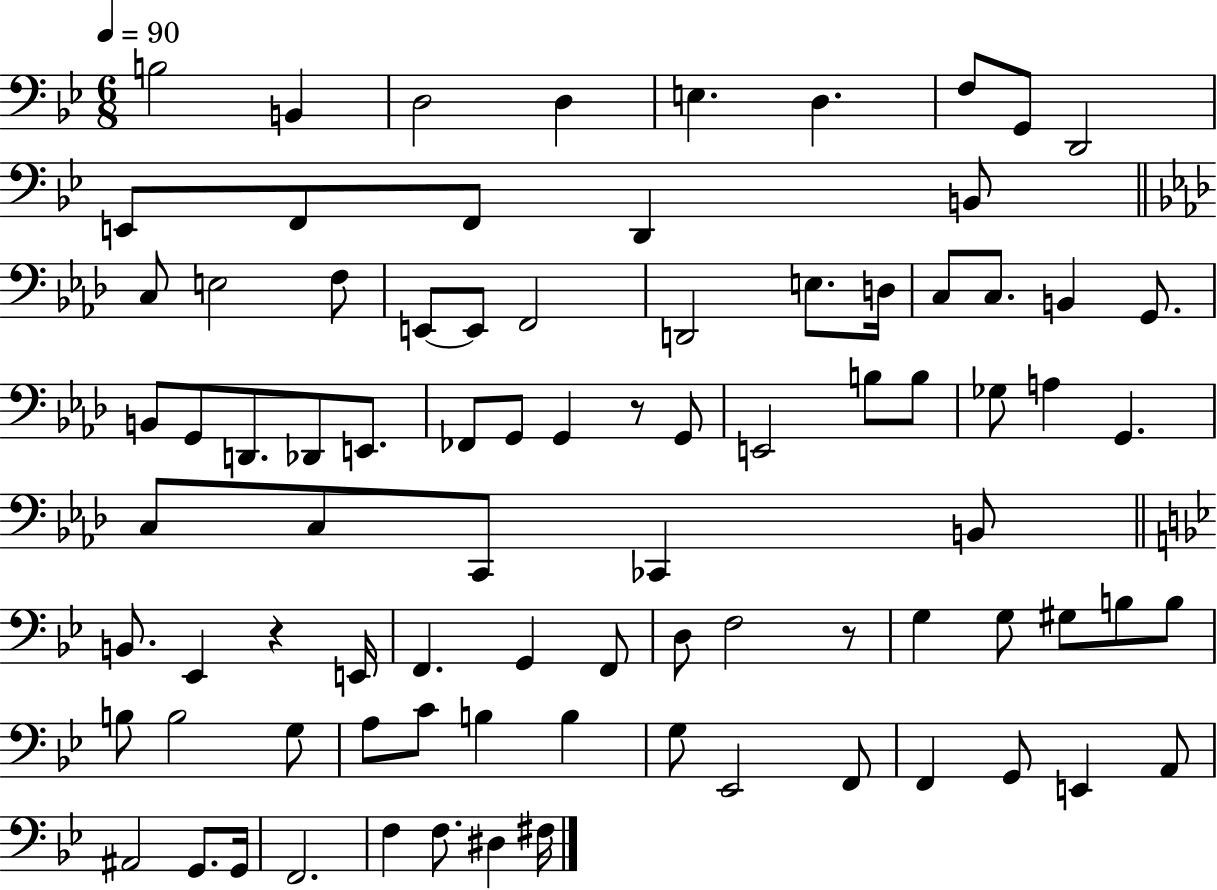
{
  \clef bass
  \numericTimeSignature
  \time 6/8
  \key bes \major
  \tempo 4 = 90
  b2 b,4 | d2 d4 | e4. d4. | f8 g,8 d,2 | \break e,8 f,8 f,8 d,4 b,8 | \bar "||" \break \key aes \major c8 e2 f8 | e,8~ e,8 f,2 | d,2 e8. d16 | c8 c8. b,4 g,8. | \break b,8 g,8 d,8. des,8 e,8. | fes,8 g,8 g,4 r8 g,8 | e,2 b8 b8 | ges8 a4 g,4. | \break c8 c8 c,8 ces,4 b,8 | \bar "||" \break \key bes \major b,8. ees,4 r4 e,16 | f,4. g,4 f,8 | d8 f2 r8 | g4 g8 gis8 b8 b8 | \break b8 b2 g8 | a8 c'8 b4 b4 | g8 ees,2 f,8 | f,4 g,8 e,4 a,8 | \break ais,2 g,8. g,16 | f,2. | f4 f8. dis4 fis16 | \bar "|."
}